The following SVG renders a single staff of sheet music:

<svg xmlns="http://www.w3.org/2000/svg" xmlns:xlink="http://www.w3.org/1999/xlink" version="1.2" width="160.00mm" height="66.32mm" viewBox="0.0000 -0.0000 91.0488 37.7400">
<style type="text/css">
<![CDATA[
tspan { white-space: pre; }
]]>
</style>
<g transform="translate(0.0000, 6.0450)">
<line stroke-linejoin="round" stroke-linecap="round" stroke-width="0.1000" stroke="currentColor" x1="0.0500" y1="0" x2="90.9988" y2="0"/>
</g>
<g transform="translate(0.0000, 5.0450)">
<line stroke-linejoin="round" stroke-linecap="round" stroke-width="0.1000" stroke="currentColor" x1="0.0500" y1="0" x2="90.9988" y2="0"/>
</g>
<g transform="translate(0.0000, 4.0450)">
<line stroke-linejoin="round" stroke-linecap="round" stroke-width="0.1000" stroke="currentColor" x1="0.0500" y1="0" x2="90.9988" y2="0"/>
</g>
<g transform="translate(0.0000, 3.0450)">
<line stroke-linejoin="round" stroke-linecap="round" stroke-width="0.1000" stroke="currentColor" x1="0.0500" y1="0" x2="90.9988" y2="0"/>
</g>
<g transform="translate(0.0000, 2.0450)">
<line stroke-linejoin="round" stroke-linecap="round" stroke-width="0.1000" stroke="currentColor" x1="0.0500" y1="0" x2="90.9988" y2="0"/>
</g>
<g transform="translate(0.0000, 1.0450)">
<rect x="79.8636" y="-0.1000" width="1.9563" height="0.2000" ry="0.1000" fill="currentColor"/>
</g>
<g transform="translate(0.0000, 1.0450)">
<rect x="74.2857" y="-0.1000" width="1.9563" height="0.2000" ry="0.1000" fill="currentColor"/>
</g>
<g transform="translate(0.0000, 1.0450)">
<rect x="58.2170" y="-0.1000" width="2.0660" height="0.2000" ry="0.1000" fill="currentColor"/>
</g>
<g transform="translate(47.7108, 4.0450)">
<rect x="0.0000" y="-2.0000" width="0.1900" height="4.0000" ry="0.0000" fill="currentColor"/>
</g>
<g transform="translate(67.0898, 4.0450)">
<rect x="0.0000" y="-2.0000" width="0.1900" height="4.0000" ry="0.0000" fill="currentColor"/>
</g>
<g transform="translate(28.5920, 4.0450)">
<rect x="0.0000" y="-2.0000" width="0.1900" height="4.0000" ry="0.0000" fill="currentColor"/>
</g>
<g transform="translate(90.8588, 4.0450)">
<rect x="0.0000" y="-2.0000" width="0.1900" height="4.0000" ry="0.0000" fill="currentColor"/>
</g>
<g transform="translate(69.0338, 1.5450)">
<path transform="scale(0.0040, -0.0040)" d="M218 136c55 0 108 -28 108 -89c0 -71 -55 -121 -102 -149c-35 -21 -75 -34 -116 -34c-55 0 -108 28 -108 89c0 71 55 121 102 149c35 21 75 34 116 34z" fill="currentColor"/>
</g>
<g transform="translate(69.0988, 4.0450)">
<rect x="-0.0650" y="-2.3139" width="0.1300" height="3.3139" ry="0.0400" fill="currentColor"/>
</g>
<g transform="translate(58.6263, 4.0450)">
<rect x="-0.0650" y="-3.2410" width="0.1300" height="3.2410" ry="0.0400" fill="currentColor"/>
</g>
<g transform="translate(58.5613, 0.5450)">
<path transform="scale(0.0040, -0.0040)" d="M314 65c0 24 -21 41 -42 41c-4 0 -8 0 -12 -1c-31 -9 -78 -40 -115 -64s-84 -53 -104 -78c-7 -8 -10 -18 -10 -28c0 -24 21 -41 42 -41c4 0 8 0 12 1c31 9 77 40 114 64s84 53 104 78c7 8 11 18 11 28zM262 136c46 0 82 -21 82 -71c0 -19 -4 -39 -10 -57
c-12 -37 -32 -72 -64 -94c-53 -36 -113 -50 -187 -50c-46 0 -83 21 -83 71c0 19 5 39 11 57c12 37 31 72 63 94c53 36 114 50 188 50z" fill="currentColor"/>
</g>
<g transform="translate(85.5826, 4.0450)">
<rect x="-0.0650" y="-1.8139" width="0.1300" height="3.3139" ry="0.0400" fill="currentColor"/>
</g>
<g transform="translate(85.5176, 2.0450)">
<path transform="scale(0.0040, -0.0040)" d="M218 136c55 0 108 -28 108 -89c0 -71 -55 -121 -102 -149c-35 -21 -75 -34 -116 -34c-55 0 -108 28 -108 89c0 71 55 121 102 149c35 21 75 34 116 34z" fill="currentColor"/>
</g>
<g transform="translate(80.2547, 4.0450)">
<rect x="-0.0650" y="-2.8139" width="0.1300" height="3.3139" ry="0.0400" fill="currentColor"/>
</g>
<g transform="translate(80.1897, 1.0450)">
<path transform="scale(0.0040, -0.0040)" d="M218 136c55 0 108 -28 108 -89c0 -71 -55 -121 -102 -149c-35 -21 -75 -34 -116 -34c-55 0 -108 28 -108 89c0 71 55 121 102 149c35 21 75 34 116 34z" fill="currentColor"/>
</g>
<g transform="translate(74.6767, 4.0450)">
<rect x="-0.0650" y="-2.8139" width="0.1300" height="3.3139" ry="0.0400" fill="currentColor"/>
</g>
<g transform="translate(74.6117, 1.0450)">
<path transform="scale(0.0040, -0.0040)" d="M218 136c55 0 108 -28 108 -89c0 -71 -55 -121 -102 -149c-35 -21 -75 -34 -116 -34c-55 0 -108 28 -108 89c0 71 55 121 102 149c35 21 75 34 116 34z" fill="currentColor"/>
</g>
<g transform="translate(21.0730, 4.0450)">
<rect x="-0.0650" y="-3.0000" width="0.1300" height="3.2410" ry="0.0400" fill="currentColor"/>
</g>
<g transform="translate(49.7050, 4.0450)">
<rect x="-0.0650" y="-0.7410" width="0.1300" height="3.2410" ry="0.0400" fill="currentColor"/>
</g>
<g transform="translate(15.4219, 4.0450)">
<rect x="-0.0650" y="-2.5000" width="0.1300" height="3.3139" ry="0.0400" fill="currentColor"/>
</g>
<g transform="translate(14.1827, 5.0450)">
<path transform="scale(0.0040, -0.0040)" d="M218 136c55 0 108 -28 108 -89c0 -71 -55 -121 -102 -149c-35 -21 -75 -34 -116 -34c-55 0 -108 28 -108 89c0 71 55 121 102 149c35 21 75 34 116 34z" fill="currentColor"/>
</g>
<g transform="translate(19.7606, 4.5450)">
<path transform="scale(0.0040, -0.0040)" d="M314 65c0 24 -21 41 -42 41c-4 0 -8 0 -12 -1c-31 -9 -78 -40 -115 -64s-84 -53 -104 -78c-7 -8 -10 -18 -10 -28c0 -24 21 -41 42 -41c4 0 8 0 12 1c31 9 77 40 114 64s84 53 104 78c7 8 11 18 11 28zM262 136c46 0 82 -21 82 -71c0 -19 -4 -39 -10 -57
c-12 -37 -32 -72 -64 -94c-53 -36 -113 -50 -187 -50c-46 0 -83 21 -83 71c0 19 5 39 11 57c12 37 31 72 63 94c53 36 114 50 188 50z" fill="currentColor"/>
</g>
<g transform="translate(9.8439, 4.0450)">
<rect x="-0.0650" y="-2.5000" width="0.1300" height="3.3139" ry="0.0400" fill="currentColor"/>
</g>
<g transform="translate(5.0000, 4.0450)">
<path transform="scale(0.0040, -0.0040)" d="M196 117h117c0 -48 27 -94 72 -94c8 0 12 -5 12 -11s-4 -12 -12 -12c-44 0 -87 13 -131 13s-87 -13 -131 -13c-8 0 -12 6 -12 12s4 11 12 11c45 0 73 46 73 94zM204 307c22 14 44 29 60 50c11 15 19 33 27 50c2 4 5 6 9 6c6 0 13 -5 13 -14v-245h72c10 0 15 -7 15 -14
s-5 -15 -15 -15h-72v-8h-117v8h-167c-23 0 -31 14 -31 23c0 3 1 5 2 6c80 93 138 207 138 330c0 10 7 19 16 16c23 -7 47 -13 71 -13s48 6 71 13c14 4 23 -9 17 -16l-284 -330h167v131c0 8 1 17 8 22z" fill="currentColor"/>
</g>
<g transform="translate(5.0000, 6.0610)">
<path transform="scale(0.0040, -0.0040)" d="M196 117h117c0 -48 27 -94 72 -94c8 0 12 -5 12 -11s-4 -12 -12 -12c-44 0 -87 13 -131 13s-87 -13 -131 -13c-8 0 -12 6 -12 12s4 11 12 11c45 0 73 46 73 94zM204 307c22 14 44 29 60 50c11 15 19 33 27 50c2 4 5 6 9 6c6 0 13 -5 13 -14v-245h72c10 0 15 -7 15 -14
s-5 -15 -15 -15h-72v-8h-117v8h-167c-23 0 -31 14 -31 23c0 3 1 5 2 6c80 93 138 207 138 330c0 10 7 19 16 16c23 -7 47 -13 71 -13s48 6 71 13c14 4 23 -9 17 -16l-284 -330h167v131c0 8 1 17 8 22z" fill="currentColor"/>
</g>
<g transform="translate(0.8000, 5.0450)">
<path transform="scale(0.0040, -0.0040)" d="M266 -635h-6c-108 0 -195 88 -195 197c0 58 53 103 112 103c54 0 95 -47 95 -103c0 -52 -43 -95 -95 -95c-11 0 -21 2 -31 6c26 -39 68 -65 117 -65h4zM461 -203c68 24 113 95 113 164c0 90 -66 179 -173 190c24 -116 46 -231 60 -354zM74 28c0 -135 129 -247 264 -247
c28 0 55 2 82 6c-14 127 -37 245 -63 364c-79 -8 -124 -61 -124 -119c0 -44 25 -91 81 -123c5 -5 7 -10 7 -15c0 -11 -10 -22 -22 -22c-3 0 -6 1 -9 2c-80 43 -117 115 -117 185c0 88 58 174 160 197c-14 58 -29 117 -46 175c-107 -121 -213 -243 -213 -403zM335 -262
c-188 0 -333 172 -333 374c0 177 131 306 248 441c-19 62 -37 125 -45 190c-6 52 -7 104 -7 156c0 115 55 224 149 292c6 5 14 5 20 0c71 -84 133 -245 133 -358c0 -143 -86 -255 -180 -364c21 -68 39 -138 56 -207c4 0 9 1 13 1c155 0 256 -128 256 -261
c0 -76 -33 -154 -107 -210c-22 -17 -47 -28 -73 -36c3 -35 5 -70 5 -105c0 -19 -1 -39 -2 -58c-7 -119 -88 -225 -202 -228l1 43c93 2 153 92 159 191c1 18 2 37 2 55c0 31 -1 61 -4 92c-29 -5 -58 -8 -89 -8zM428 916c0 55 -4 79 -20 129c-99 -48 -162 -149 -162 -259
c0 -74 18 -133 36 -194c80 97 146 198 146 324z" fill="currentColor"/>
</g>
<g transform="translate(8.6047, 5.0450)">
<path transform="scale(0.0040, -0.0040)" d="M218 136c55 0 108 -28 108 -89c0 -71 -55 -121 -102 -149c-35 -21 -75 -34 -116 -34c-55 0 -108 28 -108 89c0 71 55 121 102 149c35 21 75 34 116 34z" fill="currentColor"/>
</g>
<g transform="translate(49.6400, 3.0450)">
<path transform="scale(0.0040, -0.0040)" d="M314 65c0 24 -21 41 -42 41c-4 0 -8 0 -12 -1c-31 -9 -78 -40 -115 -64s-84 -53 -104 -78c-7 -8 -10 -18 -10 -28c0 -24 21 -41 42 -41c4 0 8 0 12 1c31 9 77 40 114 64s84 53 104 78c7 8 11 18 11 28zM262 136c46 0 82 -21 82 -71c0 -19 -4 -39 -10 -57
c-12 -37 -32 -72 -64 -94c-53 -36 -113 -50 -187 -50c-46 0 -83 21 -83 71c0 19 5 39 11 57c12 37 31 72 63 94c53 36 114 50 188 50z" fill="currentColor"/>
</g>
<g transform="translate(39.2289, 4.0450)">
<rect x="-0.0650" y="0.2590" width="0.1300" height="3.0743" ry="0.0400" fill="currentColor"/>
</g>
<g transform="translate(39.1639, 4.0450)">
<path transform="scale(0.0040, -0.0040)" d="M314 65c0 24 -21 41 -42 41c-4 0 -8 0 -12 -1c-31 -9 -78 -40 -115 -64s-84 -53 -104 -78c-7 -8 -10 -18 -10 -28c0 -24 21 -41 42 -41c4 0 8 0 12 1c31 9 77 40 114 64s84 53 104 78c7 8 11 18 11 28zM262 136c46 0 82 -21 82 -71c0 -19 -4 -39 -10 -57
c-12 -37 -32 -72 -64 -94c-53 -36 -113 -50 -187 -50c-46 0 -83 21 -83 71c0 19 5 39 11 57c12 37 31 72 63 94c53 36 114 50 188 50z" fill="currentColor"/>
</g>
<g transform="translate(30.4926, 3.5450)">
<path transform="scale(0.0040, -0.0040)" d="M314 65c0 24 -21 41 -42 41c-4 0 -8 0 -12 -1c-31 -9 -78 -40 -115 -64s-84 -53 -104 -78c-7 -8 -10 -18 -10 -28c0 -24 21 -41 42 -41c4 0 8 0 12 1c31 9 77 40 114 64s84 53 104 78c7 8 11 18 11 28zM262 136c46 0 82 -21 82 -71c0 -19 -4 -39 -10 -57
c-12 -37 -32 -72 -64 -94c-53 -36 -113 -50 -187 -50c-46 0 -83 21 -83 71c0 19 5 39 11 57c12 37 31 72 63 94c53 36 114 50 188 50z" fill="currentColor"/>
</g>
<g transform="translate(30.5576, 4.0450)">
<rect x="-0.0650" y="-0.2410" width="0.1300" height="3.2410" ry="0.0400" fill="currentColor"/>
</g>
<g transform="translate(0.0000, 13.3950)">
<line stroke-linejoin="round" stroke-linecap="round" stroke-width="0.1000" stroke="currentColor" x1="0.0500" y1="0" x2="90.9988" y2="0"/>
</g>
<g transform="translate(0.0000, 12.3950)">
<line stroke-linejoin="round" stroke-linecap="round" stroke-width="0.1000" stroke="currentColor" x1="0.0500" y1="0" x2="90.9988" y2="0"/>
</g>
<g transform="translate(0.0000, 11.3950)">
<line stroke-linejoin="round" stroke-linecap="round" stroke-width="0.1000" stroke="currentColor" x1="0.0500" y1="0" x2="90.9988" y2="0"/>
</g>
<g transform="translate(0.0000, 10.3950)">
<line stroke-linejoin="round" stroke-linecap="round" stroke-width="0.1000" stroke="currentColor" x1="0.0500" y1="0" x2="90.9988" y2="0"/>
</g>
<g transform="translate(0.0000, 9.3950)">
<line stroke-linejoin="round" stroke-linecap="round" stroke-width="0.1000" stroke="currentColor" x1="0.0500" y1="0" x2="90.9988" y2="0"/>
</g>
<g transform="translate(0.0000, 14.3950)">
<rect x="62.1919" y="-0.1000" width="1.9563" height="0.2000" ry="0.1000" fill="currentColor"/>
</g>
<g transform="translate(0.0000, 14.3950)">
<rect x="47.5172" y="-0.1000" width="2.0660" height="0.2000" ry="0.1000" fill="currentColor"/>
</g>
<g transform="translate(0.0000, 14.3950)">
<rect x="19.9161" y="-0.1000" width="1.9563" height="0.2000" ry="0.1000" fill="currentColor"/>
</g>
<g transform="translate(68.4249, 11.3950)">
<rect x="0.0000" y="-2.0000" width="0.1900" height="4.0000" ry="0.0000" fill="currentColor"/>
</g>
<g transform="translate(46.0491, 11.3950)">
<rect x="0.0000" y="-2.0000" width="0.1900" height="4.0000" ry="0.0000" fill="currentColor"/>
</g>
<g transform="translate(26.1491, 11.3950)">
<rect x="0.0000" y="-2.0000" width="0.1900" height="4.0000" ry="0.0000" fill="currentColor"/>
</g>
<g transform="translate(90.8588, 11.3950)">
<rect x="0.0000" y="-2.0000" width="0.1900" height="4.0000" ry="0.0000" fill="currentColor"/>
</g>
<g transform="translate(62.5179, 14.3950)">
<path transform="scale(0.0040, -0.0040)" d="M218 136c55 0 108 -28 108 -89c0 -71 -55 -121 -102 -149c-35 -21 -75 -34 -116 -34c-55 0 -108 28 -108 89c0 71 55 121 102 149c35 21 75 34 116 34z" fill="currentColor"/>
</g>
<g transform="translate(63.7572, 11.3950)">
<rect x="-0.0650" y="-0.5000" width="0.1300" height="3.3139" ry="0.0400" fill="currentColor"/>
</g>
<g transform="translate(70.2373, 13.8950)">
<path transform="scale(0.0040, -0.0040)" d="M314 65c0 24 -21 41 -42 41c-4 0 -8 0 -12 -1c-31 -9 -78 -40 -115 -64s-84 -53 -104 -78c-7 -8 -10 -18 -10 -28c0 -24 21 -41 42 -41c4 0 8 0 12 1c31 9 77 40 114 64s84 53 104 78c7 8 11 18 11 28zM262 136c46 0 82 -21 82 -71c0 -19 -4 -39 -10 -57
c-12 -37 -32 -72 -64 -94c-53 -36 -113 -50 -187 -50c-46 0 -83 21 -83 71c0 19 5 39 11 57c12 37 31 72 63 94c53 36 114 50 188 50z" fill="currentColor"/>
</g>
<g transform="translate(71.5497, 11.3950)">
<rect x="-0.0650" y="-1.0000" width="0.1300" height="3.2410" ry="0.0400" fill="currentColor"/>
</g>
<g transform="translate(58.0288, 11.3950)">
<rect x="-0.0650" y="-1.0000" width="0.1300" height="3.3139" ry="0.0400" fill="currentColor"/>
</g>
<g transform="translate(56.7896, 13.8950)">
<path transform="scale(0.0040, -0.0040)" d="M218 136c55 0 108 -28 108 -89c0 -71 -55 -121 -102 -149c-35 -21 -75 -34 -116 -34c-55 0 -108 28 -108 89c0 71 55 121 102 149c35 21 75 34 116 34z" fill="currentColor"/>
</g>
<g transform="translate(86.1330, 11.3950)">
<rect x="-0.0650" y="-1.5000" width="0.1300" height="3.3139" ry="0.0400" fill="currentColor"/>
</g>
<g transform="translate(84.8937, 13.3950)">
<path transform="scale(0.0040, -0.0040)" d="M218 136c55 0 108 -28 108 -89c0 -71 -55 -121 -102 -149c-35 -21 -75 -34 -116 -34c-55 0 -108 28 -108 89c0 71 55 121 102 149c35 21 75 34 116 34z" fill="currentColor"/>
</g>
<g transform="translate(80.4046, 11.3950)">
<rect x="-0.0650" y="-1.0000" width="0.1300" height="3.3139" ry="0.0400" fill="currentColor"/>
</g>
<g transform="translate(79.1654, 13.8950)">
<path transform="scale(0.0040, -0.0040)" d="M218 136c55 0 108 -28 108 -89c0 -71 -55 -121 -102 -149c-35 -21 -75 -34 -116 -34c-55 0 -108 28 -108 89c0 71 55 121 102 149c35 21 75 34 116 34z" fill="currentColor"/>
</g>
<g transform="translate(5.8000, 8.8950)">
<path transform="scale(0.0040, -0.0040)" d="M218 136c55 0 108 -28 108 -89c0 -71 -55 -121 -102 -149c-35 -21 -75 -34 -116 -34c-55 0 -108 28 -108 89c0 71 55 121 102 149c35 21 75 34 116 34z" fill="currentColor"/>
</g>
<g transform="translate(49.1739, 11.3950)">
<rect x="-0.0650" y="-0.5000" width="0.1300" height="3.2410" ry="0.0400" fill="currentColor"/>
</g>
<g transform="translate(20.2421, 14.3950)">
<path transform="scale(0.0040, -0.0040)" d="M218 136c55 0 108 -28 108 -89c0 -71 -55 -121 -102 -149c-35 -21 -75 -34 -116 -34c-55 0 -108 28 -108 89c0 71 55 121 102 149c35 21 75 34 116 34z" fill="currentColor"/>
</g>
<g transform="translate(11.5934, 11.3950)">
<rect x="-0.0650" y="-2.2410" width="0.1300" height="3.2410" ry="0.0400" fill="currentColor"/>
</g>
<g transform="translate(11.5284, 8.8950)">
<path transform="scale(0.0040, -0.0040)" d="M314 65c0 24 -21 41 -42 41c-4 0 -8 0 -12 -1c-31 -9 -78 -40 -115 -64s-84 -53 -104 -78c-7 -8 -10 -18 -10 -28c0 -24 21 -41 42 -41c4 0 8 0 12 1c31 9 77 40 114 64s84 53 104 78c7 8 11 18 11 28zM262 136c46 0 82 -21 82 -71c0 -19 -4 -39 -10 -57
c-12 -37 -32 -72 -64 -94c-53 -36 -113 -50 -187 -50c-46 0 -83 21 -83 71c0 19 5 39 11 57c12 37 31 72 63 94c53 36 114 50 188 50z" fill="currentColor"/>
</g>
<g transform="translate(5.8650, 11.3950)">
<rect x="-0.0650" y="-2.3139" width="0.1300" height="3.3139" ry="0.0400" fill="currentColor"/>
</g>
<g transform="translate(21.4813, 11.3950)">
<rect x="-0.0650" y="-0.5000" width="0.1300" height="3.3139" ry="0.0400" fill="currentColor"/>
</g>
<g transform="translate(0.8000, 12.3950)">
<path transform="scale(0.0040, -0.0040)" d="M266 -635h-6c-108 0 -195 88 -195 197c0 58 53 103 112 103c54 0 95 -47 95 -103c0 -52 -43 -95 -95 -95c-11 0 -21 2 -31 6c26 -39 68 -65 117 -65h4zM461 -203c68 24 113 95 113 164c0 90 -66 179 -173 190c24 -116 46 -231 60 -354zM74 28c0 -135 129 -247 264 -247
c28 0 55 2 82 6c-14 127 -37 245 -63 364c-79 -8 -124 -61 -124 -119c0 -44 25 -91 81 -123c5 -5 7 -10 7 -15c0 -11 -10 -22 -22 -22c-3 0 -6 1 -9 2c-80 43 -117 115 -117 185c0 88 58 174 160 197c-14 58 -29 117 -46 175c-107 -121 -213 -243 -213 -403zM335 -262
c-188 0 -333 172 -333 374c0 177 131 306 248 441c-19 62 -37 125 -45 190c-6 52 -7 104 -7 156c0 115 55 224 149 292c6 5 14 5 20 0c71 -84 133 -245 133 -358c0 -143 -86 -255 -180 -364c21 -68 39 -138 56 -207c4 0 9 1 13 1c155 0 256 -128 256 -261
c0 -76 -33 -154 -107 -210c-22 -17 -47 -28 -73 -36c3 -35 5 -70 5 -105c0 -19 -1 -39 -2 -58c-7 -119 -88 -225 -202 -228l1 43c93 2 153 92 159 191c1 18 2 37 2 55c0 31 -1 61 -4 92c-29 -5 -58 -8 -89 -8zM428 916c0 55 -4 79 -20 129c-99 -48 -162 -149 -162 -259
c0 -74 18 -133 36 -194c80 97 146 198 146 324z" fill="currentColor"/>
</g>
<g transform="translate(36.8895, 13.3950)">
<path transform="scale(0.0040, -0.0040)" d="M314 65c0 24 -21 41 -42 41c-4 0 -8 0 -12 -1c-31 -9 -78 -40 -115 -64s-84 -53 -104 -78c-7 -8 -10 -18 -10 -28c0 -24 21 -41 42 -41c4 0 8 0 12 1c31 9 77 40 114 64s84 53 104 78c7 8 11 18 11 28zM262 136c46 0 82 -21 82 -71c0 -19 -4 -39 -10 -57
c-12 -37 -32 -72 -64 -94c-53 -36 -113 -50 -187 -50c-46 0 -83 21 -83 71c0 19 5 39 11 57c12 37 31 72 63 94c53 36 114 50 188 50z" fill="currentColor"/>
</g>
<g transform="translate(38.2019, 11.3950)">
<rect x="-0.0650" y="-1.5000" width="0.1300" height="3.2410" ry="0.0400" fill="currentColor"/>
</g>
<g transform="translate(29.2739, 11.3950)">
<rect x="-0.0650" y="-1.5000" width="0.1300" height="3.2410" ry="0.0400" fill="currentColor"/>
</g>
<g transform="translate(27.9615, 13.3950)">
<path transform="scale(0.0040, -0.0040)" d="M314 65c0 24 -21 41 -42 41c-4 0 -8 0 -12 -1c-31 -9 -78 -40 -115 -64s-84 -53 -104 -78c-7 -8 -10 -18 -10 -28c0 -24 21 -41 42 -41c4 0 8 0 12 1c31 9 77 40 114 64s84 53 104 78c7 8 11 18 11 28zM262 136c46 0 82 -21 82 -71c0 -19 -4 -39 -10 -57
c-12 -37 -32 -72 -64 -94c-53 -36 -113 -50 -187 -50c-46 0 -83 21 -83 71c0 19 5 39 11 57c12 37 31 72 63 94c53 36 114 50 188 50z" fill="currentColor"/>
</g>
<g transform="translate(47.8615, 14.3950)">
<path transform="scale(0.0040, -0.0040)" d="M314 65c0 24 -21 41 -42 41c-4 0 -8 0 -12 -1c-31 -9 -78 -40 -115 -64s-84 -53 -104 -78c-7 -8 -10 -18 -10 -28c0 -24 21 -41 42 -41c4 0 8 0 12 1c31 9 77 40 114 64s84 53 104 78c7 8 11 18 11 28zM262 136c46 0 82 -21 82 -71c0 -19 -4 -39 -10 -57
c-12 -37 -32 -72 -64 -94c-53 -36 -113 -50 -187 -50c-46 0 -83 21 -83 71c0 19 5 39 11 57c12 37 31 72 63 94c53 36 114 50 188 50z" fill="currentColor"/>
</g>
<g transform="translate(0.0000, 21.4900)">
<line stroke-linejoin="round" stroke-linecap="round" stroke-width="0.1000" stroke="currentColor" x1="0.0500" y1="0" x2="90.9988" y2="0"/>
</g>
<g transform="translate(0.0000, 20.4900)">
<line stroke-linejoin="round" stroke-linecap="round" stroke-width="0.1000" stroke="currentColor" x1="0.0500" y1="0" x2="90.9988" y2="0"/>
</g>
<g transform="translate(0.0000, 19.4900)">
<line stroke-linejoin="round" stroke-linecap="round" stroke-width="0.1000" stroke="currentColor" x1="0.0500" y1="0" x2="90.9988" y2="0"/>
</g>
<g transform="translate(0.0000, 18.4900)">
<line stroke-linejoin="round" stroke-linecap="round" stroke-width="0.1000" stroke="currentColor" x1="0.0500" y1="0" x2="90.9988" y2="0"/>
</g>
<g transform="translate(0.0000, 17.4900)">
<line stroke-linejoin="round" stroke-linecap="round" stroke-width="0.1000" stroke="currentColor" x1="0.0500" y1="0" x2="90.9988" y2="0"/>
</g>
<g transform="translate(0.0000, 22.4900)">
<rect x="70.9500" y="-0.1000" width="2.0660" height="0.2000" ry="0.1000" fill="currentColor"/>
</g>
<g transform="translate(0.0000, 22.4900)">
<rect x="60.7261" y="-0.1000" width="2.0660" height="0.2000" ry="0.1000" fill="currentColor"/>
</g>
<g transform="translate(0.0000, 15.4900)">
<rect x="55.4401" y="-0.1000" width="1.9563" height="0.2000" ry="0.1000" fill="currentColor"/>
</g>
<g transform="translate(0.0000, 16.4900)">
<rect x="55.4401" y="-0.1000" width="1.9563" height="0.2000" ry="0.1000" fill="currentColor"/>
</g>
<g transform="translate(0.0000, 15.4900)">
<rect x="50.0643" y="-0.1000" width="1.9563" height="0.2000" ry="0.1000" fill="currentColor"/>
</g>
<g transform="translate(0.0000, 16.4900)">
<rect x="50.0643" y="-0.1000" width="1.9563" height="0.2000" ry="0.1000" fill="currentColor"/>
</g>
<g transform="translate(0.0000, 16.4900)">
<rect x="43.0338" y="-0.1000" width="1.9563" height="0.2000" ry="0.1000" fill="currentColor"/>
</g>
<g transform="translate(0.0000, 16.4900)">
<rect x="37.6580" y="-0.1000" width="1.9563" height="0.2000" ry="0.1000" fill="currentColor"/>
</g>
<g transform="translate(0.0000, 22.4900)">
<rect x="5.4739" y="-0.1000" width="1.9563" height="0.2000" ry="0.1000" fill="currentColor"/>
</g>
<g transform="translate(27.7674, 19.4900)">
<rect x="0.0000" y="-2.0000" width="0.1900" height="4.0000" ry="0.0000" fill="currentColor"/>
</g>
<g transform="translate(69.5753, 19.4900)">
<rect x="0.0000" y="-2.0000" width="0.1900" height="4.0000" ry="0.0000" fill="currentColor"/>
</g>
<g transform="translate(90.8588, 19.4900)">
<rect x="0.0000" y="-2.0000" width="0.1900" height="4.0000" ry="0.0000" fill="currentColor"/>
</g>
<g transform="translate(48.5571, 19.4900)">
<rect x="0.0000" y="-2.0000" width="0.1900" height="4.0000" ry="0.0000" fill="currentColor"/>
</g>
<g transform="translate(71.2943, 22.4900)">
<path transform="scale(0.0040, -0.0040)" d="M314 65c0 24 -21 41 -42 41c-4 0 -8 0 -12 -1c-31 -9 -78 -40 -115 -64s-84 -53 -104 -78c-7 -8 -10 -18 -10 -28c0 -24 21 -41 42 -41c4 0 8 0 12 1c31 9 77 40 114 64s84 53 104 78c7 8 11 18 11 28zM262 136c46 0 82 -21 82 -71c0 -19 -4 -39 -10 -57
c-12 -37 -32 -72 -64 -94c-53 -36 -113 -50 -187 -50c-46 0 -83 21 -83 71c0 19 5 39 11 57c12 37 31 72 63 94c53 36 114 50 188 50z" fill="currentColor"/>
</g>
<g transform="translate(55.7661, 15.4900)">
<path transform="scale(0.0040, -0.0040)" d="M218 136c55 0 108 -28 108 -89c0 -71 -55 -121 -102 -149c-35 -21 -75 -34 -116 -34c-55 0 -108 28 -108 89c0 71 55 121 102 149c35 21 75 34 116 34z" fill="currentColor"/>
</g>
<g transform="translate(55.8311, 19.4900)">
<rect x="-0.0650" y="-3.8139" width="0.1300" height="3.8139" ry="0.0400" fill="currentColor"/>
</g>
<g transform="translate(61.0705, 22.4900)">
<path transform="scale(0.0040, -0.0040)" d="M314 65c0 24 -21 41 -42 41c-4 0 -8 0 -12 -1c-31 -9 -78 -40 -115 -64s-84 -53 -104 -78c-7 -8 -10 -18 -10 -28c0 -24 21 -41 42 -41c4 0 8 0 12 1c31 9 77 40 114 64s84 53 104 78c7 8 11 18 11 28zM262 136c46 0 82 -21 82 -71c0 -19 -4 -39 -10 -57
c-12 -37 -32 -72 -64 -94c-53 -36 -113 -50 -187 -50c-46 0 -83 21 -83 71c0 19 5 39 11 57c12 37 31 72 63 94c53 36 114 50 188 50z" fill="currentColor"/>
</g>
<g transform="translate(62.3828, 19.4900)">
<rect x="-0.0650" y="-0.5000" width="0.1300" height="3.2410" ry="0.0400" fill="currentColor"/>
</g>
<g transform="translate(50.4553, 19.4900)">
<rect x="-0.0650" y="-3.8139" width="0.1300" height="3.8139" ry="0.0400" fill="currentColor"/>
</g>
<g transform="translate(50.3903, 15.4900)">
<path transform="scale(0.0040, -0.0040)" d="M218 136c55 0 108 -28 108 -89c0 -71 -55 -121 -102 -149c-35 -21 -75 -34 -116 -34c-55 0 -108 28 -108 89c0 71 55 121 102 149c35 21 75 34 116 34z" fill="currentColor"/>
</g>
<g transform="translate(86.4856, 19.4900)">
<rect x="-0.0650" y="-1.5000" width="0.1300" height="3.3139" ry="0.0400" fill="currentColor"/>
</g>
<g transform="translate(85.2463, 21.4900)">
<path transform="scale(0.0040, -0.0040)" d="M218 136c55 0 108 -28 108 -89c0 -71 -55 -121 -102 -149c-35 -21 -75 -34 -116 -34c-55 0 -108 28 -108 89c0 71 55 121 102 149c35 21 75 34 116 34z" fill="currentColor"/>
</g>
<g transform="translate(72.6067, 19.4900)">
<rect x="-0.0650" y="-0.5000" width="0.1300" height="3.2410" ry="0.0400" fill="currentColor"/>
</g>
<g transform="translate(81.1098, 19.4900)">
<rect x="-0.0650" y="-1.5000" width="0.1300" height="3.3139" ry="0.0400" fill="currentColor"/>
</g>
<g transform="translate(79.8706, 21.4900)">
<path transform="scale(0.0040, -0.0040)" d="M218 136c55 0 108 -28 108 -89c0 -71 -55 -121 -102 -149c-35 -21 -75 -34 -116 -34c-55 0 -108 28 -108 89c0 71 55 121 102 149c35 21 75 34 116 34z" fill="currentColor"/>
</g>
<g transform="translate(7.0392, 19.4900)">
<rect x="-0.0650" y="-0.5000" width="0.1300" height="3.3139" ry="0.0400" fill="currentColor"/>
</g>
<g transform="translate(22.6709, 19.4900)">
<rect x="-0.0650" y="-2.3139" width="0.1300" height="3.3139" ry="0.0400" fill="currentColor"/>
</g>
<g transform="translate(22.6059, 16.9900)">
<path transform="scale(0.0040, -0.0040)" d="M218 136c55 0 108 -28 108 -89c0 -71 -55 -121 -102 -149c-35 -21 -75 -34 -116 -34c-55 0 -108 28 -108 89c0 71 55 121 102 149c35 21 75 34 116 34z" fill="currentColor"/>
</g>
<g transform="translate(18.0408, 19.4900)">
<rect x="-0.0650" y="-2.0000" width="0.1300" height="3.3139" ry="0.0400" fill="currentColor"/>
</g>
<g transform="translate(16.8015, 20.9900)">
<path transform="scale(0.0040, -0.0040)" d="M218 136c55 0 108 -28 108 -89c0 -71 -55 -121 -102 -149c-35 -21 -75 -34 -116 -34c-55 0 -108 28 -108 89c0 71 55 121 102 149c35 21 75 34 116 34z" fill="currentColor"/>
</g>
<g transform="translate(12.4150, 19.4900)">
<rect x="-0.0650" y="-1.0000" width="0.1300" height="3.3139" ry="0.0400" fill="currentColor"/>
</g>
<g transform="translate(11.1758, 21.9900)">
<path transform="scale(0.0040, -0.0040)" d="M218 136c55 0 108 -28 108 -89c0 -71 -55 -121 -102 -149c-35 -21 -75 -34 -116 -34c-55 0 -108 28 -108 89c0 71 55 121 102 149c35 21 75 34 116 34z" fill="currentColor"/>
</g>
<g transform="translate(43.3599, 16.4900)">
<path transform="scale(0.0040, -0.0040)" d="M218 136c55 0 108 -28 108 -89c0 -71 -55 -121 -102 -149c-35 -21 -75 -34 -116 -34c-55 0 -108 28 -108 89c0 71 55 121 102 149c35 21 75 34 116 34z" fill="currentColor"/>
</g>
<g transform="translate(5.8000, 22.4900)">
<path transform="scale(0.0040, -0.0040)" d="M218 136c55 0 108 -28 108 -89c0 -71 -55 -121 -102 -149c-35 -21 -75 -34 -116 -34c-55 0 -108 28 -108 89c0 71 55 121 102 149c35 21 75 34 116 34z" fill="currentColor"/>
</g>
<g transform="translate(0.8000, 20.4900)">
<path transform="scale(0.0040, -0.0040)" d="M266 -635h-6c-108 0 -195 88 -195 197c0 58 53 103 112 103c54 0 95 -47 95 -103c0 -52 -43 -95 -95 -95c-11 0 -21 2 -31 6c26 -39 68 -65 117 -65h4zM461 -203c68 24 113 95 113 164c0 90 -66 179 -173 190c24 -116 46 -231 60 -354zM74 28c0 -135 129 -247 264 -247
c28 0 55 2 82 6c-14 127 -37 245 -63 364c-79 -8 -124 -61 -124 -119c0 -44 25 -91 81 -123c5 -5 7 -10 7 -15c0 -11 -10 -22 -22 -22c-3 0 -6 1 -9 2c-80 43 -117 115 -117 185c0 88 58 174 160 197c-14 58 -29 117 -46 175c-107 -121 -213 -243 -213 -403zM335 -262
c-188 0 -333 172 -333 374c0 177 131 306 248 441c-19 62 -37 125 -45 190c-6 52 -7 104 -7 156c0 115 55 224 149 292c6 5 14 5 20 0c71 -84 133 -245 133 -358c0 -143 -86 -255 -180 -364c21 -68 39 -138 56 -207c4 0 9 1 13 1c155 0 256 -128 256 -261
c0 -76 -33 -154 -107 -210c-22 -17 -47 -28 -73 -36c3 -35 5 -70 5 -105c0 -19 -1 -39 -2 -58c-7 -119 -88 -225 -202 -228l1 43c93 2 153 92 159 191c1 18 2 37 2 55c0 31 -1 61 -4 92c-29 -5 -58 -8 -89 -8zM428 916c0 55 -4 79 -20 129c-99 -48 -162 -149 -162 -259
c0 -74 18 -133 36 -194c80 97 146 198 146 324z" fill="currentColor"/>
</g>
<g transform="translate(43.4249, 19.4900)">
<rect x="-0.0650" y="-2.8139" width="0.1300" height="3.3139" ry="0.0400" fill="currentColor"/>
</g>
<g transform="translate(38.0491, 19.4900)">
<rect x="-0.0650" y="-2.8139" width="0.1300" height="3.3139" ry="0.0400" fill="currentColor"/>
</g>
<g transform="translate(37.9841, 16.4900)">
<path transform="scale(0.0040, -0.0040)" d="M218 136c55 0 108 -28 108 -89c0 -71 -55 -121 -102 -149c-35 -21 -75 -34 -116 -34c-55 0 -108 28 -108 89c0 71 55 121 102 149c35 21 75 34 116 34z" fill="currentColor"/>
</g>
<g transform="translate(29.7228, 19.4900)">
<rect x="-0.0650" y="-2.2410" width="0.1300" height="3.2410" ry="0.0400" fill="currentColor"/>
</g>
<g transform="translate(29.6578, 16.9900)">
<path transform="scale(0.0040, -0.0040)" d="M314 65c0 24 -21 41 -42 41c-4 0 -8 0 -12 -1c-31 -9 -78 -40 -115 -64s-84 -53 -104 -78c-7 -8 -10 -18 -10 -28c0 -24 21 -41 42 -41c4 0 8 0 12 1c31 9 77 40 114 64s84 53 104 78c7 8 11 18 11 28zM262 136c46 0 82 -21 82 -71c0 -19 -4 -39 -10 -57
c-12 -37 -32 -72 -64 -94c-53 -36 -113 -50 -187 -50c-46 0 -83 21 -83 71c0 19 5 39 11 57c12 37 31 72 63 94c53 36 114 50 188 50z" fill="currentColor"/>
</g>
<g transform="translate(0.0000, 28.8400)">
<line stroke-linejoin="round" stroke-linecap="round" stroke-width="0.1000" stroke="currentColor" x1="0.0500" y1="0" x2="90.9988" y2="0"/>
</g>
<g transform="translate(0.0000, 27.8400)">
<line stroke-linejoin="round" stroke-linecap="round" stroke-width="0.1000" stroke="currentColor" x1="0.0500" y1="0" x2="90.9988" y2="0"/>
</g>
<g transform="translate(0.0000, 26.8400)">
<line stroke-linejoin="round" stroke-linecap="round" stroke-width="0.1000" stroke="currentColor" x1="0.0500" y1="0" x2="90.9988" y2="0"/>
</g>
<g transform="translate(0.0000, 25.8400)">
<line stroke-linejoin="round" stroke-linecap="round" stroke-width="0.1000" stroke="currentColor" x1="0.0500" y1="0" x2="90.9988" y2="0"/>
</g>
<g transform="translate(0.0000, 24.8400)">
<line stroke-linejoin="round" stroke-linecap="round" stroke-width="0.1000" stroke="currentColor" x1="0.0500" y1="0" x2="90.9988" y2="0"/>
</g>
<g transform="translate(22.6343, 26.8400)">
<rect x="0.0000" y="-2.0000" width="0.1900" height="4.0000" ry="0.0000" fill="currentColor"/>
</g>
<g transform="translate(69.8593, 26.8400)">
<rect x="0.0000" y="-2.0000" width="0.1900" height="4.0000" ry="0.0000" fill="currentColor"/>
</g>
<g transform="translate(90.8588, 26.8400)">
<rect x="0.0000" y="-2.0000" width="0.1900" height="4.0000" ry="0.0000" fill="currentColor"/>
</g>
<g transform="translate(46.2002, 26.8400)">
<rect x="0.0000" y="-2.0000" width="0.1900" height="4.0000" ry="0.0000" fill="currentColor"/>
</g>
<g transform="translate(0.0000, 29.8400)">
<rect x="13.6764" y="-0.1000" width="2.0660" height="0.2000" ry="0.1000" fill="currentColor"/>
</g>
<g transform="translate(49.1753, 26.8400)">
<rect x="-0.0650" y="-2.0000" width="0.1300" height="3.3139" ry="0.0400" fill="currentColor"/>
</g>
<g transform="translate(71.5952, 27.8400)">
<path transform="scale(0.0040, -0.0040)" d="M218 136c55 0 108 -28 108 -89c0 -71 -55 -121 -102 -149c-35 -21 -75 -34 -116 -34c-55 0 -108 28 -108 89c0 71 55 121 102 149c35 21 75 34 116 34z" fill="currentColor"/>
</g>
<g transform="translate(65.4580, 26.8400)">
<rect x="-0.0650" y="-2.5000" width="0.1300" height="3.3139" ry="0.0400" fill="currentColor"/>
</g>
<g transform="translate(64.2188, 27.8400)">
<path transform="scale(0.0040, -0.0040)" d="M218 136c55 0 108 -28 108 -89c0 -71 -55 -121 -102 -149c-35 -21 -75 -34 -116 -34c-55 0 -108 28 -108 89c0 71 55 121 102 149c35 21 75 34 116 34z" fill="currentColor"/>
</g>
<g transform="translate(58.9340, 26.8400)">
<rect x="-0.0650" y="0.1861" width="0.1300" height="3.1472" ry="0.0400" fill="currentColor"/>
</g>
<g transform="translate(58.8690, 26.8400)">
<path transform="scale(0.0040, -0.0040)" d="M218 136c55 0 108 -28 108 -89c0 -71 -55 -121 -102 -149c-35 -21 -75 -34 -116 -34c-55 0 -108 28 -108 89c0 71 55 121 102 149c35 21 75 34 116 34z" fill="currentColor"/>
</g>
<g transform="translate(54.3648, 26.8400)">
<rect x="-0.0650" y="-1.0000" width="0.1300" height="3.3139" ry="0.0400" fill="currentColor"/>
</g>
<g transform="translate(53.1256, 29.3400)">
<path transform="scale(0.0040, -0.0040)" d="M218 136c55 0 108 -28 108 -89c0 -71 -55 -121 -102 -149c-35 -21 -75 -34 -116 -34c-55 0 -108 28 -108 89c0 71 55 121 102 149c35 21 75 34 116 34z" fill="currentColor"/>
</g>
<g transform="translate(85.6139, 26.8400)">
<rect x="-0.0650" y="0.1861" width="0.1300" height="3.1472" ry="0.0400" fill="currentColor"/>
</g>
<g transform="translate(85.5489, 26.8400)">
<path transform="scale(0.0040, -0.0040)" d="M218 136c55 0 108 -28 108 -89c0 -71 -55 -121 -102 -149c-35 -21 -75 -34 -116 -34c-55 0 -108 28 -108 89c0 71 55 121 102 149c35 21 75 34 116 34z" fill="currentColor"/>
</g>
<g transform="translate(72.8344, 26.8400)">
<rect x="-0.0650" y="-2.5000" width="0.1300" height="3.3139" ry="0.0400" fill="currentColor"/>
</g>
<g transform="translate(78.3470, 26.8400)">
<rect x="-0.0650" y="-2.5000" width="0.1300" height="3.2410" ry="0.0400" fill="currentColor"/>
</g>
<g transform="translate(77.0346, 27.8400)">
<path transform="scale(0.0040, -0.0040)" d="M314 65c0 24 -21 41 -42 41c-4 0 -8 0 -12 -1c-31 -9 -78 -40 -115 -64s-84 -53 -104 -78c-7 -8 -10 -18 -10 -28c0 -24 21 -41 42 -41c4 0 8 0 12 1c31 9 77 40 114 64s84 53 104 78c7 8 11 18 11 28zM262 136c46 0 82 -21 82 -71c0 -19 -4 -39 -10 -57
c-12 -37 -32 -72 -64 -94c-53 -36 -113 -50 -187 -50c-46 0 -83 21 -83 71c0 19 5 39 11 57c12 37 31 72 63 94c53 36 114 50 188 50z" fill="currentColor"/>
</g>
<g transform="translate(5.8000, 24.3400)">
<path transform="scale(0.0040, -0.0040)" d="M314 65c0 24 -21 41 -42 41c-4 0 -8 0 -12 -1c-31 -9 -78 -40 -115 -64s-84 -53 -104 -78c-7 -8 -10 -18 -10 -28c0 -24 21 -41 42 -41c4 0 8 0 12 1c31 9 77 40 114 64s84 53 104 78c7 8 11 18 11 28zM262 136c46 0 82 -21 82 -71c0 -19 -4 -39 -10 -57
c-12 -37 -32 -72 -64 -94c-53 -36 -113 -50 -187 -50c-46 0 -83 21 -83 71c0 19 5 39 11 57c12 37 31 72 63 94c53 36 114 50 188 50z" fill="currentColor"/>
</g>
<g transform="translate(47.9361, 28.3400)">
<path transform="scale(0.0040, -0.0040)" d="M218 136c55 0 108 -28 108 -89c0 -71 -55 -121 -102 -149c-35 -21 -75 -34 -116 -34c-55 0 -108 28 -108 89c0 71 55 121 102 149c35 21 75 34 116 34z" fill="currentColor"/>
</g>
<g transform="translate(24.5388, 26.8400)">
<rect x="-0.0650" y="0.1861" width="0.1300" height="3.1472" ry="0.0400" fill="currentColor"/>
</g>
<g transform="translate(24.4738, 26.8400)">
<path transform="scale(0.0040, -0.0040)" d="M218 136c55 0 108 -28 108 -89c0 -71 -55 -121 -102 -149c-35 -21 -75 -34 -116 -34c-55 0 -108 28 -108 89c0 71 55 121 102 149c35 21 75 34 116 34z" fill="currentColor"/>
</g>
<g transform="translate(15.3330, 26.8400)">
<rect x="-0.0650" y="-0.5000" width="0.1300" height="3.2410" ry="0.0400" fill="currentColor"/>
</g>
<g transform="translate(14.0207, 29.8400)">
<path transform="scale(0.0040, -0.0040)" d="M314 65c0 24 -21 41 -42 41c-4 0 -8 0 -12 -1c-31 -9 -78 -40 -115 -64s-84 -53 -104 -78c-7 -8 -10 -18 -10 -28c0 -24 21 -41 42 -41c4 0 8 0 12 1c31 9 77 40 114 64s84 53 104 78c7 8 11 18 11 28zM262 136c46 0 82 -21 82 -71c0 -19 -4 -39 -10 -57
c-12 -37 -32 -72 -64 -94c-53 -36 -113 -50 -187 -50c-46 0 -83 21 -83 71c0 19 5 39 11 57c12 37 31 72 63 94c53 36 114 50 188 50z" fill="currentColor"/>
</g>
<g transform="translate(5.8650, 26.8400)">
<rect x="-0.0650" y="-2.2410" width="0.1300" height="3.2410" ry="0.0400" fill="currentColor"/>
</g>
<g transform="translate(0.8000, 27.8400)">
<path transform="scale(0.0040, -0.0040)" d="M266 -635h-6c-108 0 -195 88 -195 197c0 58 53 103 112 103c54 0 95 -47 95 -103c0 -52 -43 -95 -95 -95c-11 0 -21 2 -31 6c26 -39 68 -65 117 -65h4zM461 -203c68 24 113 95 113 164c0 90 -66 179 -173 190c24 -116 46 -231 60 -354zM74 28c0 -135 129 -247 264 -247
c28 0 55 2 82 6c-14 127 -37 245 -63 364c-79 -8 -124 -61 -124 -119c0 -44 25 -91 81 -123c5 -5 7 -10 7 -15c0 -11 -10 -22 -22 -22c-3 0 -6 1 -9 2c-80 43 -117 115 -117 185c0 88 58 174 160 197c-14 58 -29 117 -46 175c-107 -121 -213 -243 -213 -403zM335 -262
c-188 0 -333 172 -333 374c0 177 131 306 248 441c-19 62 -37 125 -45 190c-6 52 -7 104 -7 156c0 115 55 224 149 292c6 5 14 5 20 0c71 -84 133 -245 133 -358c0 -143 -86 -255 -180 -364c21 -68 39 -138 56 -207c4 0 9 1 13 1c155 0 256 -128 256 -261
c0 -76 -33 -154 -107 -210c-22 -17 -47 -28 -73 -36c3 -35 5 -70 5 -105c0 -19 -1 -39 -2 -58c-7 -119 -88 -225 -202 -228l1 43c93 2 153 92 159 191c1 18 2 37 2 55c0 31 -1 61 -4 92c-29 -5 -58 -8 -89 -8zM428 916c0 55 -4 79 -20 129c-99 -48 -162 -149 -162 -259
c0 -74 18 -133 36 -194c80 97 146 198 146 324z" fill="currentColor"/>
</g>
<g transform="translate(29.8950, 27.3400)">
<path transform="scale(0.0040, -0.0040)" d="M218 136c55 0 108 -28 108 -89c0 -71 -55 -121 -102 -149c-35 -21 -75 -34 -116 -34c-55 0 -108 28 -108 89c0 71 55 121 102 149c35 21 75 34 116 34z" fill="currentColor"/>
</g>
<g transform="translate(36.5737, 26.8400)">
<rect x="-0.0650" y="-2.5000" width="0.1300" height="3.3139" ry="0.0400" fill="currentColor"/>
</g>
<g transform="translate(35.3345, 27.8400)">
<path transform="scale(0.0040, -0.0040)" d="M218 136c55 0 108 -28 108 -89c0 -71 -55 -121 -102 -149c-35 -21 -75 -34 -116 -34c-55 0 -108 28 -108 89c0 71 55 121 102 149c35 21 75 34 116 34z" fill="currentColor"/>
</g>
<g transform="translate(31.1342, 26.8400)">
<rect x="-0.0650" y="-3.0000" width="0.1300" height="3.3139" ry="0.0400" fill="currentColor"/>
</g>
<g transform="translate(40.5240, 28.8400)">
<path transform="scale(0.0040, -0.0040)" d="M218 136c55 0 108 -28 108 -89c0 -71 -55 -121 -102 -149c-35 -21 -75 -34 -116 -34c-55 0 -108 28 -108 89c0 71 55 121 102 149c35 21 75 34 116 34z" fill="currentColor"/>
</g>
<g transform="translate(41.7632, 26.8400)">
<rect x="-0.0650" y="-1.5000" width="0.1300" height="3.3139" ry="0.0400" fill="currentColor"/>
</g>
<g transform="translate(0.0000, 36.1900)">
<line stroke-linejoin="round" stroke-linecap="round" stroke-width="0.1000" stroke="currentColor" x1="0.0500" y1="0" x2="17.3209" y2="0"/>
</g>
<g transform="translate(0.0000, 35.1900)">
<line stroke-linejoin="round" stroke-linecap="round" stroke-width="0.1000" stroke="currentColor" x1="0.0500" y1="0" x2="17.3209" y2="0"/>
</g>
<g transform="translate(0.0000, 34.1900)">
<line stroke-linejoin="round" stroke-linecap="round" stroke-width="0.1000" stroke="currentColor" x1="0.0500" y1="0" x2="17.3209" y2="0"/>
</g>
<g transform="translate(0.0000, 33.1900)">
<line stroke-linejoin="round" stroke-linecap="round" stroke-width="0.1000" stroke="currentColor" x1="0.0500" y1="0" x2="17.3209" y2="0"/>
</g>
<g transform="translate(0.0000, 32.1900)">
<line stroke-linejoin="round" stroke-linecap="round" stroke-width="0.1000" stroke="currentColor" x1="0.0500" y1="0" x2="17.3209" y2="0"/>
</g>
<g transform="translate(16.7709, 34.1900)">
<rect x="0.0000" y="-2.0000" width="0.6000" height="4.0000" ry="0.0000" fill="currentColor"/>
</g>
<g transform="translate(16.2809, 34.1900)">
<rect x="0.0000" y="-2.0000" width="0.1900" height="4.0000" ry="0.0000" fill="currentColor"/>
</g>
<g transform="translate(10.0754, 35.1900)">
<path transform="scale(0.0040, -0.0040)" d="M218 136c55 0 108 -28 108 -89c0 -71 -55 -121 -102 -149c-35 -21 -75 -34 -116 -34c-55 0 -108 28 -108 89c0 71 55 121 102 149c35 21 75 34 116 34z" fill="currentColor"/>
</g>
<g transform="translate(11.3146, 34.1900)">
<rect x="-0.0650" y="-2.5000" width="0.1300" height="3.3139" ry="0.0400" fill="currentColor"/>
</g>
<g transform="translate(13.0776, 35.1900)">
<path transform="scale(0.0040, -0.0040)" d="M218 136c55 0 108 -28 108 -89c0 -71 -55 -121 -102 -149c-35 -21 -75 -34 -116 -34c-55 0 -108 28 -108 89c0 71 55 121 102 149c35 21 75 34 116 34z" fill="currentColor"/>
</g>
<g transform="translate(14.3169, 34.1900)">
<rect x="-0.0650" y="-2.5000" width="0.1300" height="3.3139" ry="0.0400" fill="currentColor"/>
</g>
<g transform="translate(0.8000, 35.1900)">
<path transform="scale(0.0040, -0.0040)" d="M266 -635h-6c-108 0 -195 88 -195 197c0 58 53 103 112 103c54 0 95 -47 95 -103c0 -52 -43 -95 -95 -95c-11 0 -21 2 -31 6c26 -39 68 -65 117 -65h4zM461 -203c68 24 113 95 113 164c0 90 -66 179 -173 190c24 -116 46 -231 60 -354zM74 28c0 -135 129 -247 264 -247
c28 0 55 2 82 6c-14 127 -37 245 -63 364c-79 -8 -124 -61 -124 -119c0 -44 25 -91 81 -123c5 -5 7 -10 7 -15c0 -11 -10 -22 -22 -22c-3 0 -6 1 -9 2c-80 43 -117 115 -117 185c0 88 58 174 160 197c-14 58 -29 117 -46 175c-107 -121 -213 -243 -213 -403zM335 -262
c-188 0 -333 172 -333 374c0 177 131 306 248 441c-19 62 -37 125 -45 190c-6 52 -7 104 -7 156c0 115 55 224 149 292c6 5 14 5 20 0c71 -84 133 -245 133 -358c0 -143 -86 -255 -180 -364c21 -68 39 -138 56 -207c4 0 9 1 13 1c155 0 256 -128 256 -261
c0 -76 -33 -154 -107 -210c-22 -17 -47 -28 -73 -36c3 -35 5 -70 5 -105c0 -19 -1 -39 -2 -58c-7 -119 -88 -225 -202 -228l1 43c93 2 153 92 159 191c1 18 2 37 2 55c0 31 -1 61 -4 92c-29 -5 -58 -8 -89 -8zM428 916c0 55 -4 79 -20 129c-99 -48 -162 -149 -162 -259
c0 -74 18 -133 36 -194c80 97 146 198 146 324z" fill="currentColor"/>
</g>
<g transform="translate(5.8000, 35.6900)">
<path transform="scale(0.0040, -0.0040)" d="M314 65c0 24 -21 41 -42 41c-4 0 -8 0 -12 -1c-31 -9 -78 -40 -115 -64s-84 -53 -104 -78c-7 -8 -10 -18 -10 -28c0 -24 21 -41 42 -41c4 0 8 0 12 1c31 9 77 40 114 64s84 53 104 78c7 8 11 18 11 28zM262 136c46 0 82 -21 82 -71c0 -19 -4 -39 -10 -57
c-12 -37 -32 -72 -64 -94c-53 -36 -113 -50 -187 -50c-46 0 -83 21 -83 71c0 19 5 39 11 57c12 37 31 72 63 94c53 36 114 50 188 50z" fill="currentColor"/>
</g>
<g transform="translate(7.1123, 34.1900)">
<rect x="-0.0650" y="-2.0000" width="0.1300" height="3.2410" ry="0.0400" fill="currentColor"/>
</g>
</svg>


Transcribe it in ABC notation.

X:1
T:
M:4/4
L:1/8
K:C
G2 G2 A4 | c4 B4 | d4 b4 | g2 a2 a2 f2 |
g2 g4 C2 | E4 E4 | C4 D2 C2 | D4 D2 E2 |
C2 D2 F2 g2 | g4 a2 a2 | c'2 c'2 C4 | C4 E2 E2 |
g4 C4 | B2 A2 G2 E2 | F2 D2 B2 G2 | G2 G4 B2 |
F4 G2 G2 |]